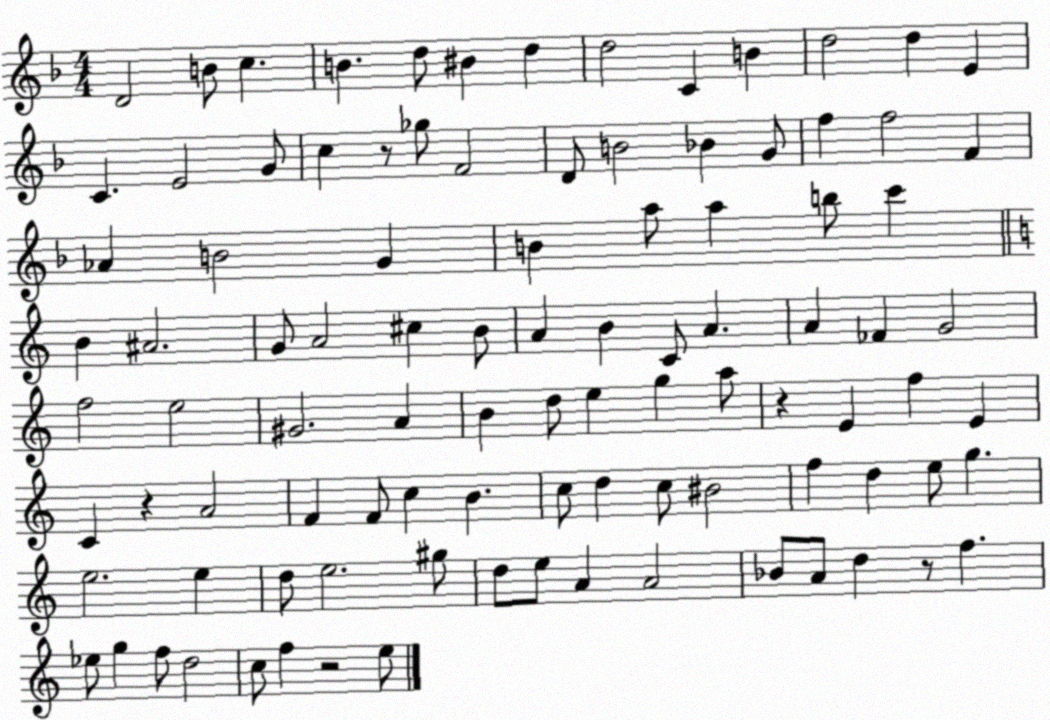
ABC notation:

X:1
T:
M:4/4
L:1/8
K:F
D4 =B c3 | =B3 d ^B2 d2 | d4 C2 =B2 | d4 d2 E2 |
C3 E4 G | c2 z _g F4 | D =B4 _B2 G | f2 f4 F2 |
_A2 =B4 G2 | =B2 a a2 =b c'2 ||
K:C
B2 ^A6 | G A4 ^c2 B | A2 B2 C A3 | A2 _F2 G4 |
f4 e4 | ^G6 A2 | B2 d e2 g2 a | z2 E2 f2 E2 |
C2 z2 A4 | F2 F c2 B3 | c d2 c ^B4 | f2 d2 e g3 |
e6 e2 | d e6 ^g | d e A2 A4 | _B A d2 z f3 |
_e g2 f d4 | c f2 z4 e |]